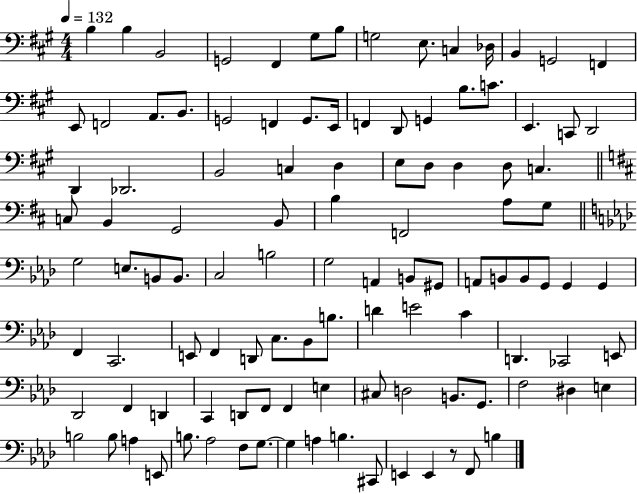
X:1
T:
M:4/4
L:1/8
Q:1/4=132
K:A clef=bass
B,2 B,2 B,,4 | =G,,4 F,,2 ^G, B, | =G,4 E,3/2 =C,2 _D,/2 | B,,2 =G,,4 =F,,2 |
E,, =F,,4 A,,3/2 B,,3/2 | =G,,4 =F,,2 =G,,3/2 E,,/2 | =F,,2 D,, =G,,2 B,3/2 =C3/2 | E,,3 =C,, D,,4 |
D,,2 _D,,6 | B,,4 =C,2 D,2 | E, D, D,2 D, =C,3 ||
K:D clef=bass
=C, B,,2 G,,4 B,, | B,2 =F,,4 A, G, ||
K:Fm clef=bass
G,4 =E,3/2 =B,, =B,,3/2 | C,4 =B,4 | G,4 =A,,2 =B,, ^G,, | =A,, =B,, =B,, G,, G,,2 G,,2 |
F,,2 C,,6 | =E,, F,,2 =D,, C,3/2 B,, =B,3/2 | =D2 =E4 C2 | =D,,3 _C,,4 =E,, |
D,,4 F,,2 =D,,2 | C,,2 =D,, F,, F,,2 =E,2 | ^C, =D,4 =B,,3/2 G,,3/2 | F,4 ^D,2 =E,2 |
=B,4 =B, =A,2 =E,, | =B,3/2 A,4 F, G,3/2- | G,2 =A,2 =B,3 ^C,, | =E,,2 =E,,2 z F,, =B,2 |]